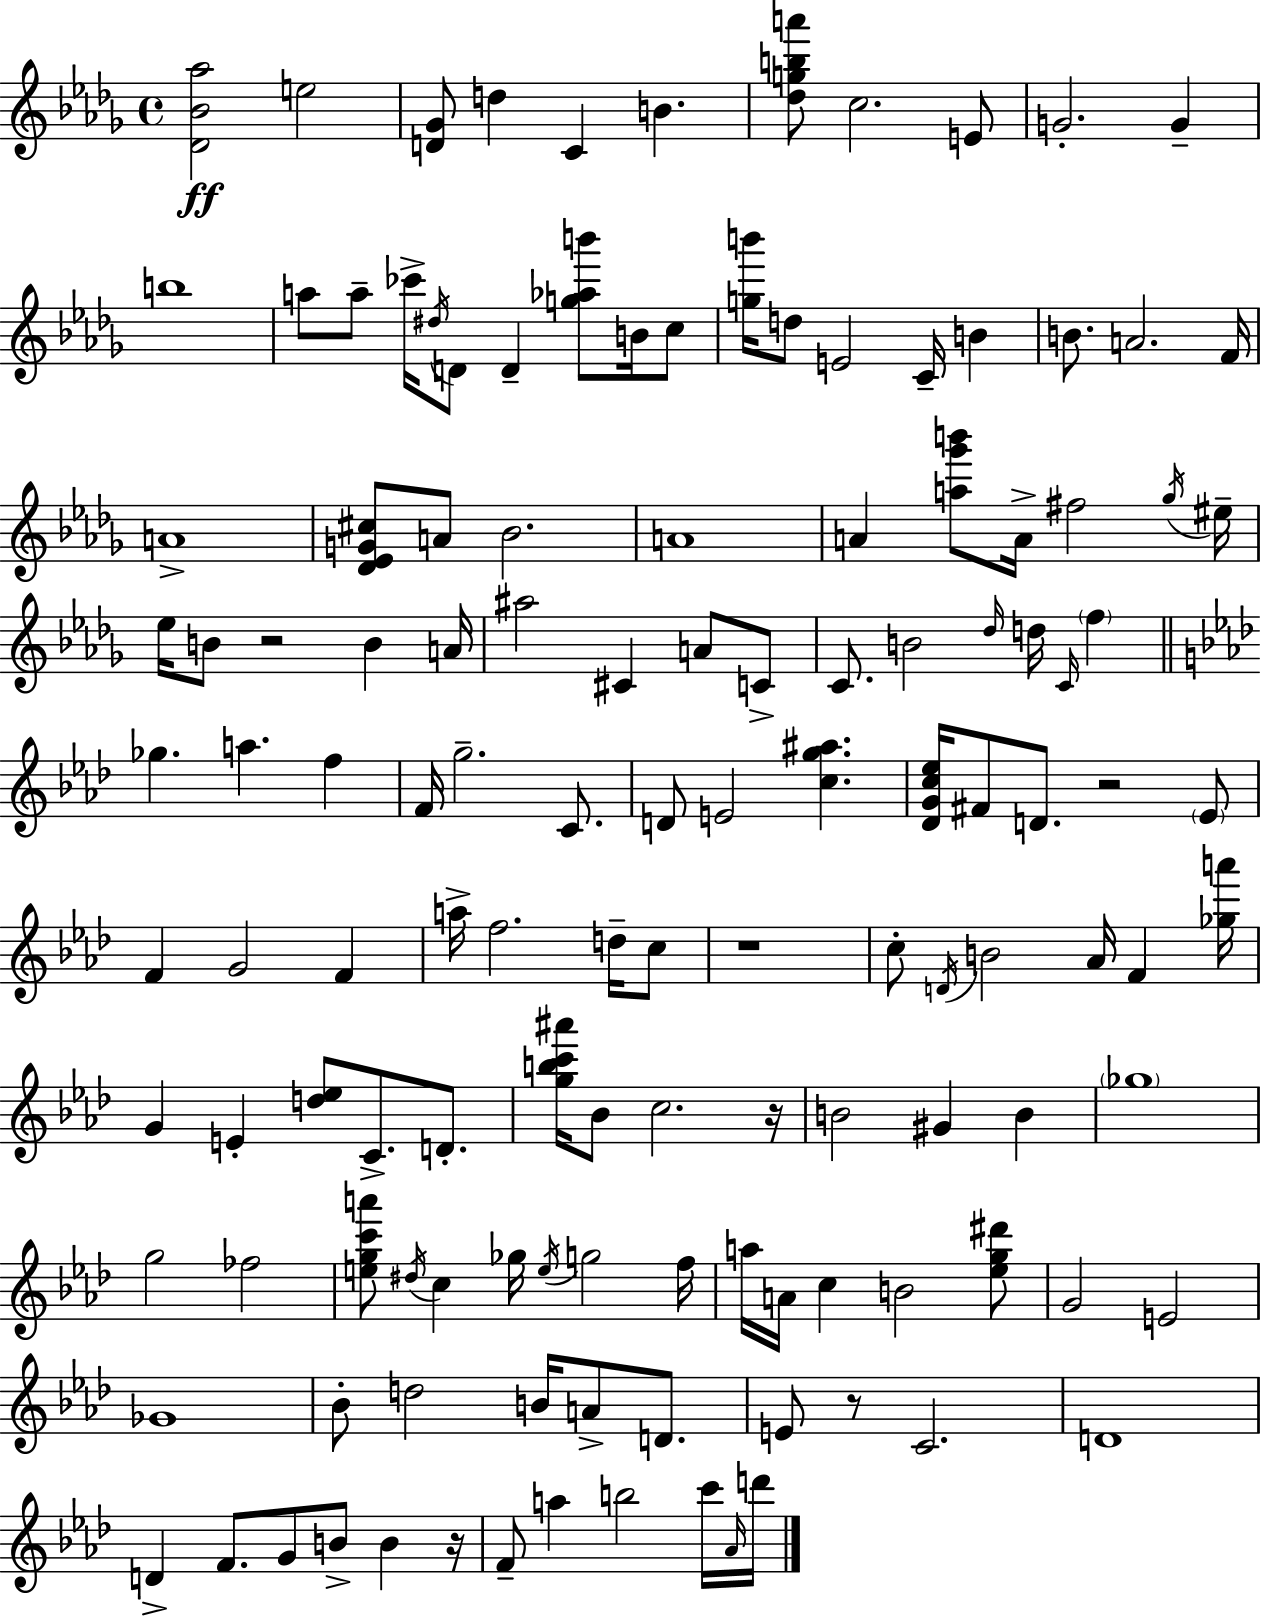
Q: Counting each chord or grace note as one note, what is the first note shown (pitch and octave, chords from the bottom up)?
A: [Db4,Bb4,Ab5]